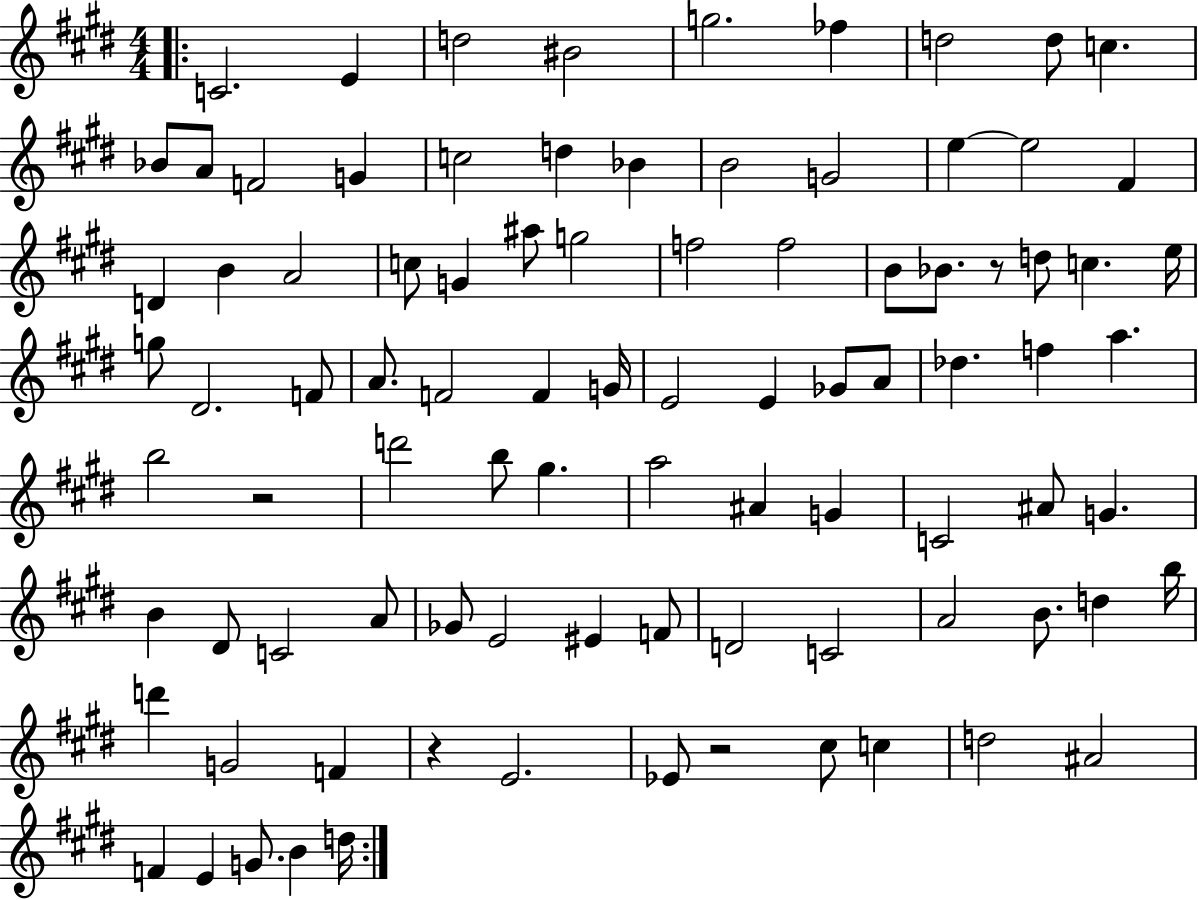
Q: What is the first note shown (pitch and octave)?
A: C4